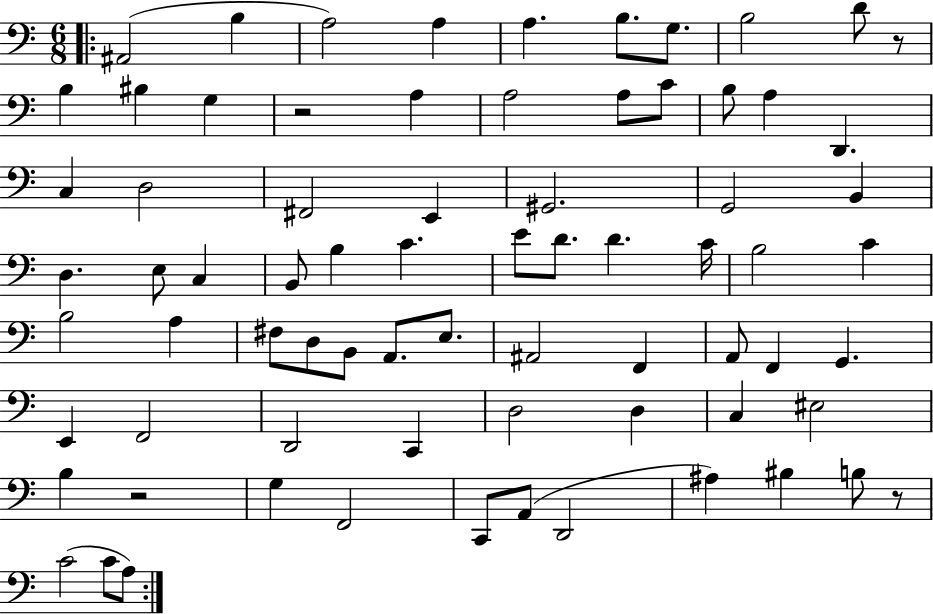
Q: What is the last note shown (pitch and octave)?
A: A3